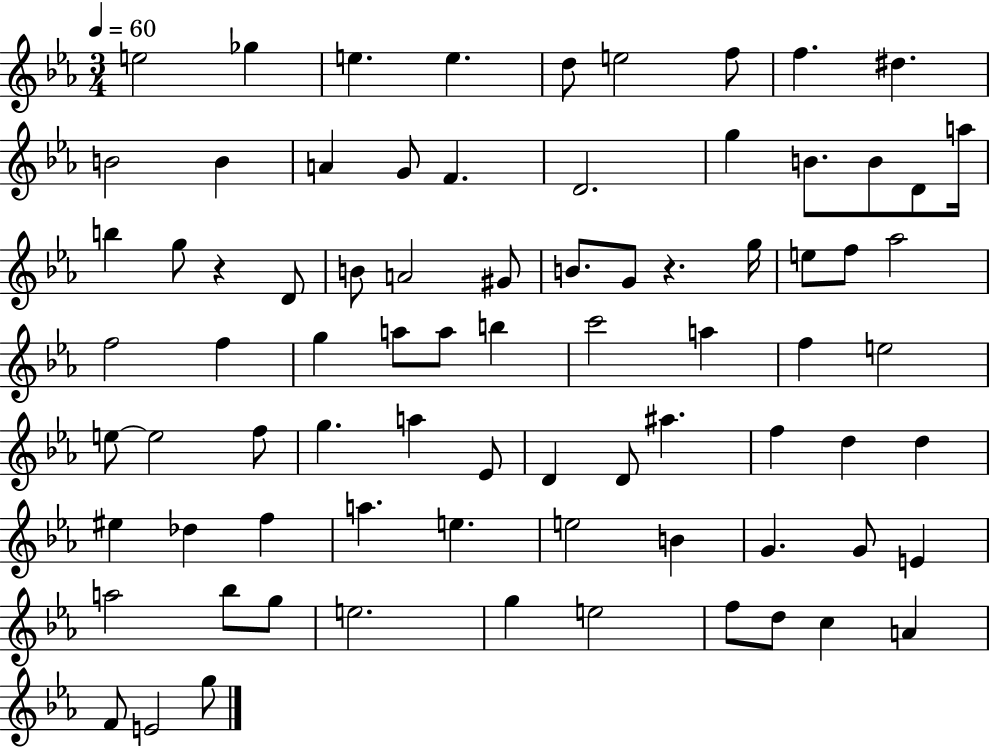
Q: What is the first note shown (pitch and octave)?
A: E5